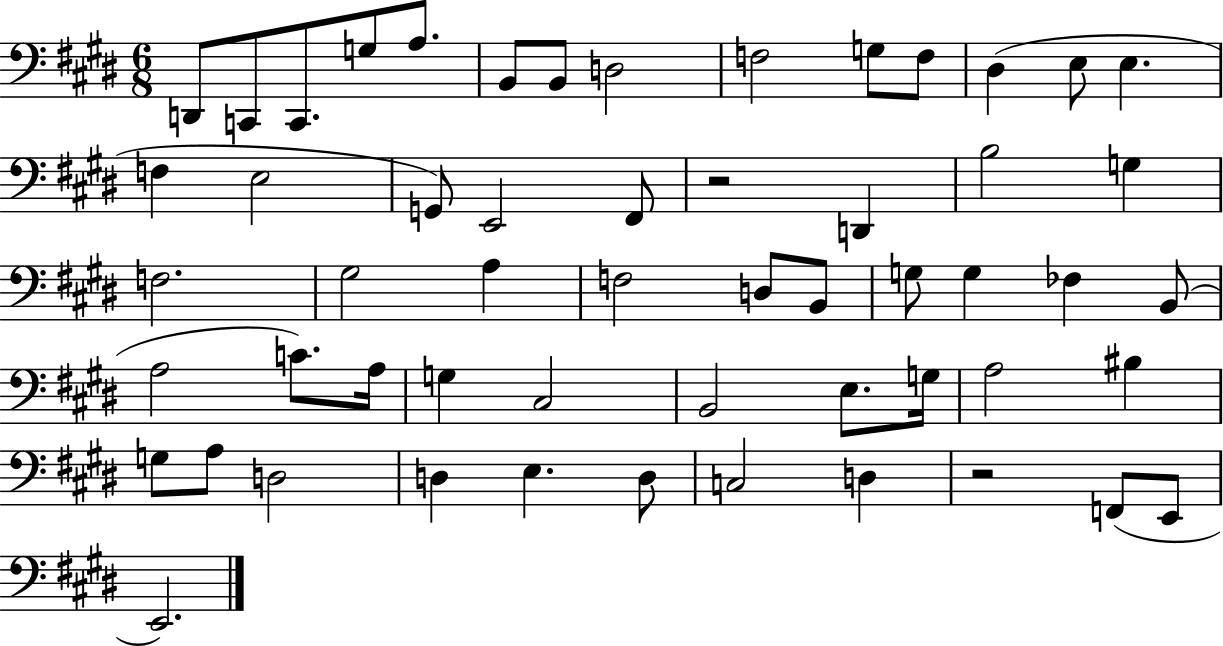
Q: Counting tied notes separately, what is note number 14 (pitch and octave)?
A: E3